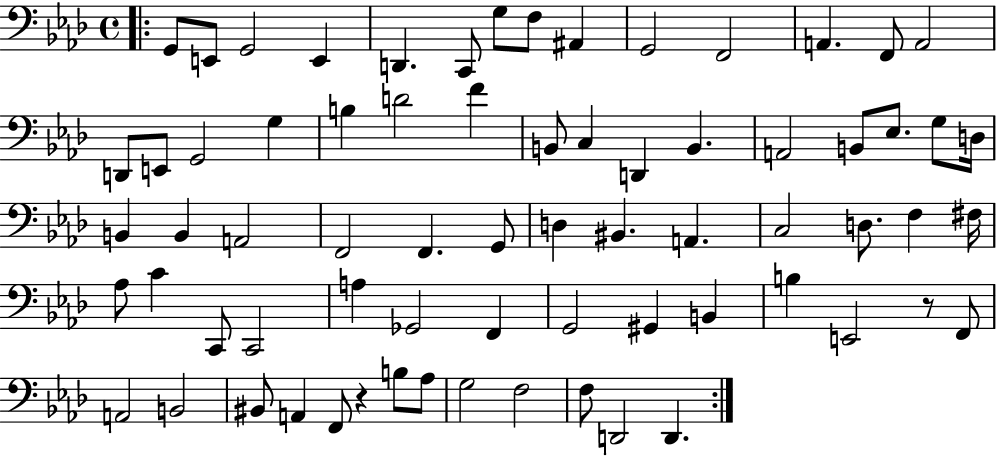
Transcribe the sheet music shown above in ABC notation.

X:1
T:
M:C
L:1/8
K:Ab clef=bass
|: G,, =E,, G,,4 =E,,2 | =D,,3 C,, G, F, ^A,,2 | G,,4 F,,4 | =A,,3 F,, =A,,4 |
=D,, =E,, G,,4 G,2 | =B,2 =D4 F2 | =B,, C,2 =D,,2 =B,,3 | =A,,4 =B,, E,3/2 G, =D,/2 |
=B,,2 =B,,2 =A,,4 | F,,4 F,,3 G,, | =D,2 ^B,,3 =A,,3 | C,4 =D,3/2 F,2 ^F,/2 |
A, C2 C,, C,,4 | =A,2 _G,,4 F,,2 | G,,4 ^G,,2 =B,,2 | =B,2 =E,,4 z F,, |
=A,,4 =B,,4 | ^B,, =A,,2 F,, z2 =B, _A, | G,4 F,4 | F, =D,,4 =D,,3 :|